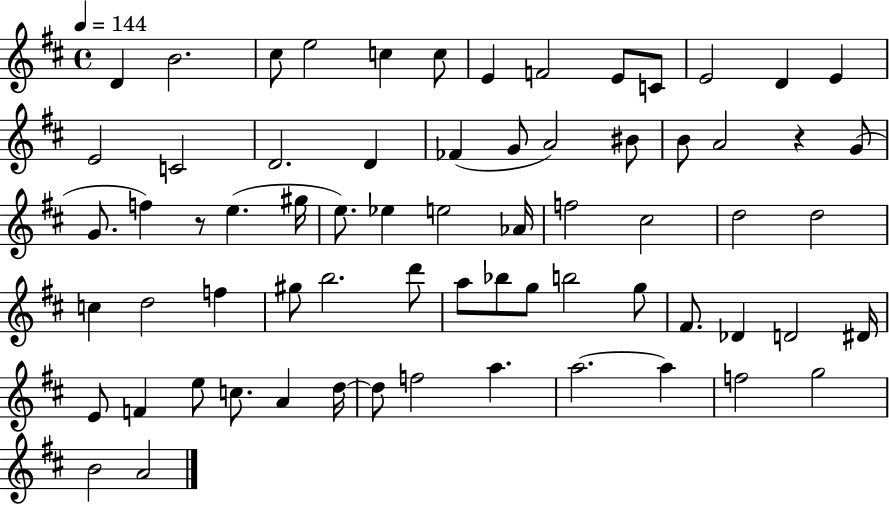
X:1
T:
M:C
L:1/8
Q:1/4=144
K:D
D2 B6 | c e4 =c2 =c | E2 =F4 E =C | E4 D2 E2 |
E4 =C4 | D6 D2 | (_F2 G A4) ^B | B A4 z2 (G |
G3/2 =f2) z (e3 ^g/2 | e3/2) _e2 =e4 _A/2 | =f4 c4 | d4 d4 |
=c2 d4 =f2 | ^g b6 d' | a _b g =b4 g | F3/2 _D2 =D4 ^D/2 |
E =F2 e =c3/2 A2 d/2- | d =f4 a3 | a6- a2 | =f4 g4 |
B4 A4 |]